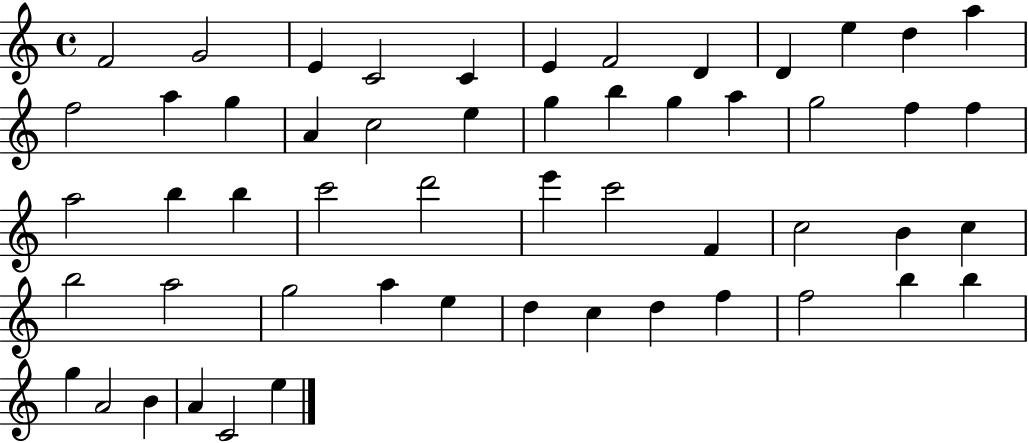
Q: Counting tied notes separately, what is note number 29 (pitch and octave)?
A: C6